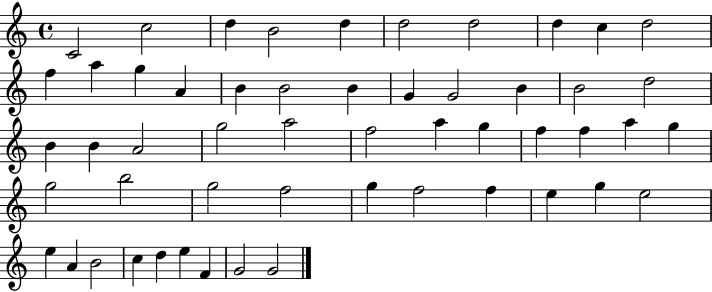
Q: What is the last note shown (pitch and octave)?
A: G4